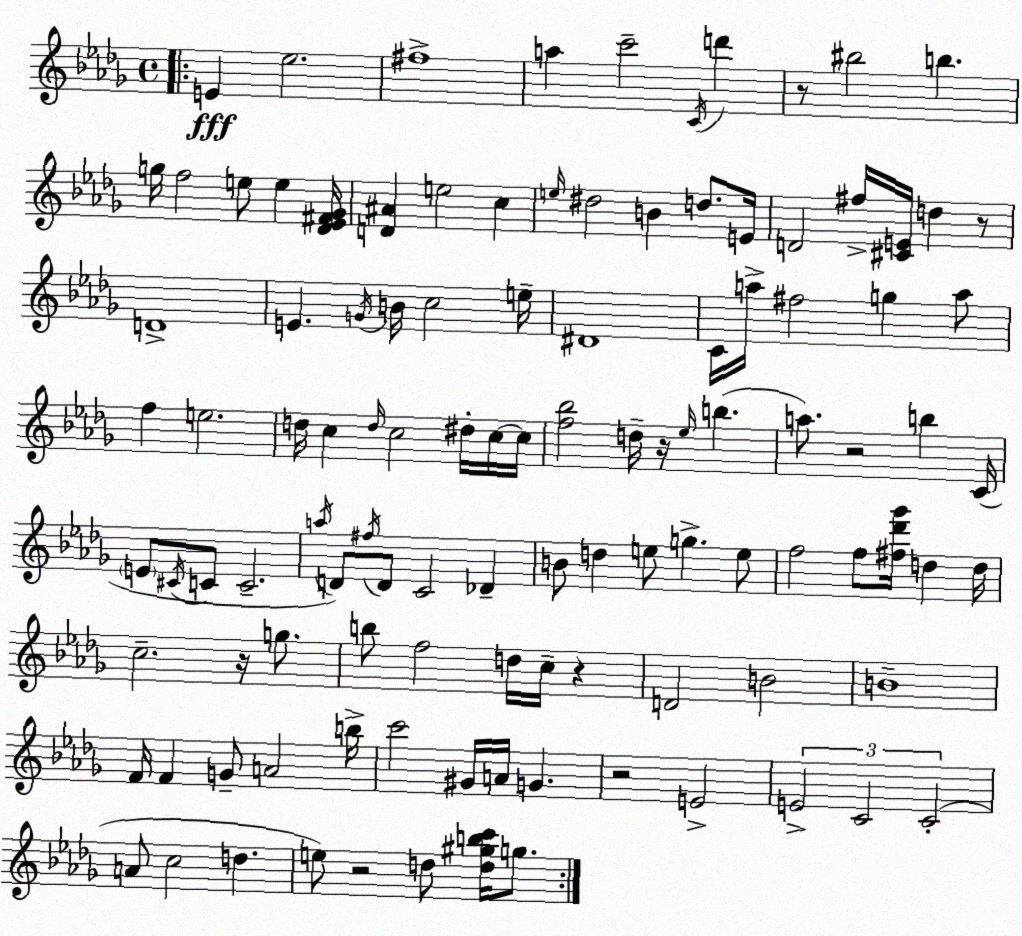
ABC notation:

X:1
T:
M:C
L:1/8
K:Bbm
|: !fff!=E2 _e6 | !accent!^f8 | =a2 !tenuto!c'4 {/C/2} =d'2 | z ^b4 =b3 |
=g/2 f4 =e =e2 [D_E^F_G]/2 | [=D^A]2 =e4 c2 | {=e/2} ^d4 =B2 =d3/2 =E/2 | =D4 !accent!^f/2 [^C=E]/2 =d2 z |
!accent!=D8 | =E3 {/=G/2} =B/2 c4 !tenuto!=e/2 | ^D8 | C/2 !accent!=a/2 ^f4 =g2 =a |
f2 =e6 | =d/2 c2 {=d/2} c4 .^d/2 c/2- c/2 | [fb]4 !tenuto!=d/2 z/2 {e/2} (=b3 | =a3/2) z4 =b2 (C/2 |
=E {/^C/2} =C !tenuto!=C6 | {/=a/2} =D) {/^f/2} =D C4 !tenuto!_D2 | =B =d2 =e !accent!=g3 =e | f4 f [^fd'g']/2 =d2 =d/2 |
!tenuto!c6 z/2 =g3/2 | =b f4 =d/2 !tenuto!c/2 z2 | =D4 =B4 | !tenuto!=B8 |
F/2 F2 !tenuto!=G =A4 !accent!=b/2 | c'4 ^G/2 =A/2 =G3 | z4 !accent!=E4 | (3!accent!=E4 C4 (.C4 |
=A c4 =d3 | =e) z4 =d [=d^g=bc']/2 =g3/2 :|